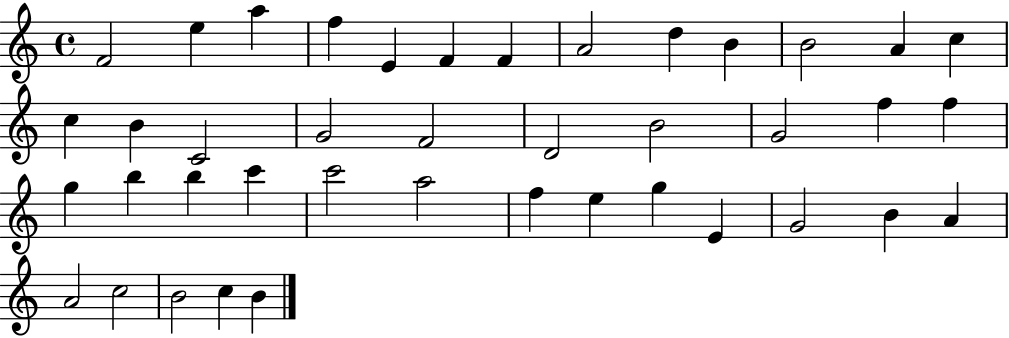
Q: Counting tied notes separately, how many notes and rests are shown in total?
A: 41